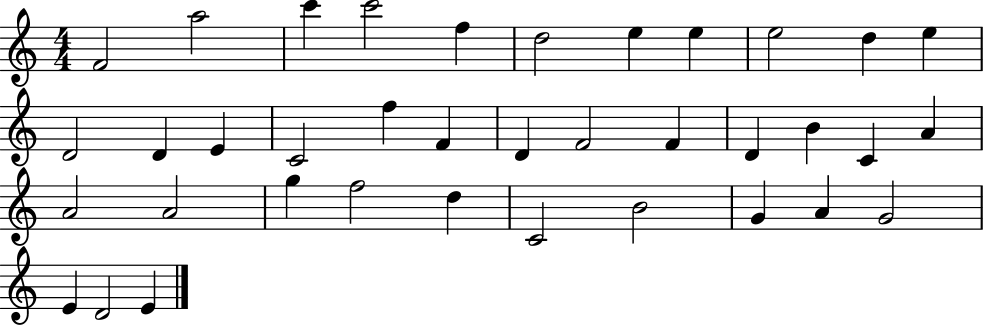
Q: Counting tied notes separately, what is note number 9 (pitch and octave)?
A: E5